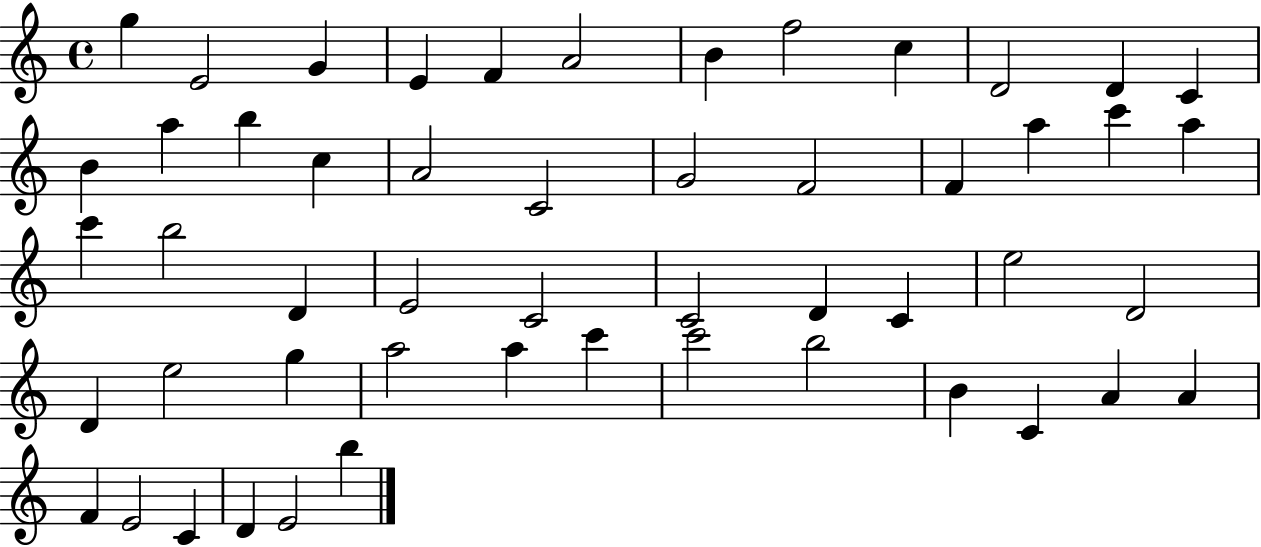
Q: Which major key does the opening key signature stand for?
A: C major